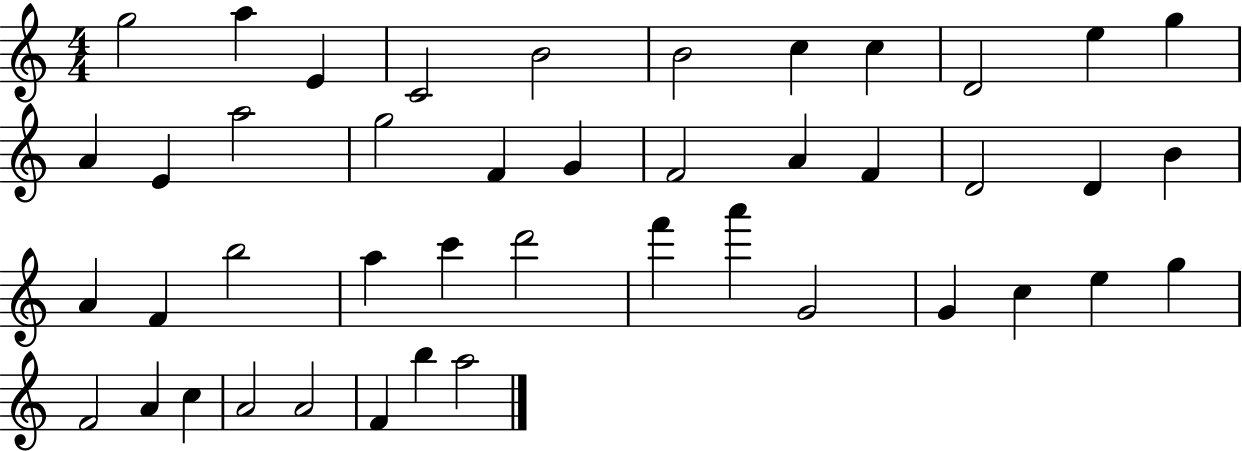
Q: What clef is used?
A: treble